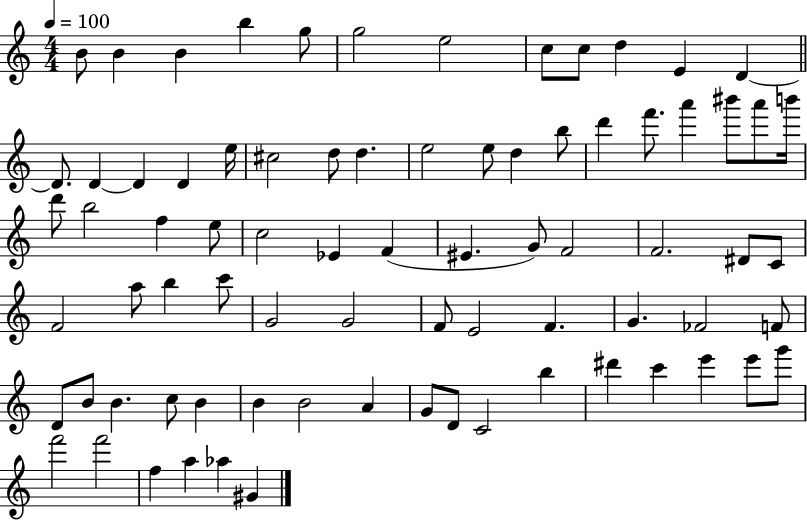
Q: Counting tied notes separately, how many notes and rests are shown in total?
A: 78